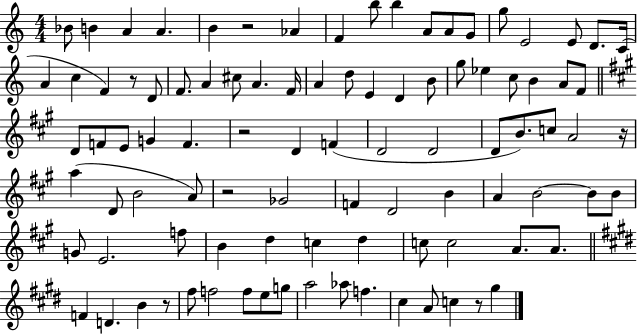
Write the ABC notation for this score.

X:1
T:
M:4/4
L:1/8
K:C
_B =B2 A2 A3 | B2 z4 _A2 | F2 b b2 A A G | g E4 E D3/2 (C/2 |
A2 c2 F2) z D | F3/2 A2 ^c A3 F/2 | A2 d E2 D2 B | g _e2 c B2 A F ||
K:A
D =F E =G2 =F3 | z4 D2 (=F2 | D4 D4 | D B3/2) =c A4 z/2 |
(a2 D B4 A) | z4 _G4 | =F2 D4 B2 | A2 B4- B B |
=G E6 =f | B2 d2 =c2 d2 | =c =c4 A3/2 A3/2 ||
K:E
=F2 =D3 B2 z | f =f4 =f e =g | a4 _a =f3 | c2 A =c2 z g2 |]